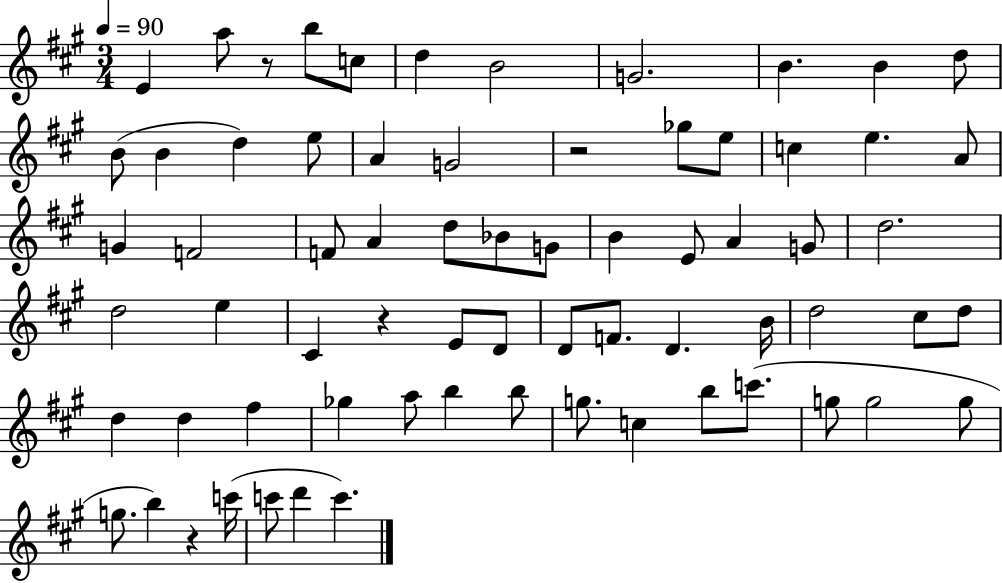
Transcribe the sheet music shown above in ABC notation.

X:1
T:
M:3/4
L:1/8
Q:1/4=90
K:A
E2 a z b =c | d2 B4 | =G6 | B3 B2 d |
(B B2 d2) e | A2 =G4 | z4 _g e | =c2 e3 A |
=G2 =F4 | =F A2 d _B =G | B2 E A2 =G | d6 |
d4 e2 | C2 z2 E D | D =F3/2 D3 B/2 | d4 c d |
d2 d2 f2 | _g2 a b2 b | =g3/2 =c2 b (=c'3/2 | =g =g4 =g |
=g3/2 b2) z2 (=c'/2 | =c' d'2 =c'3) |]